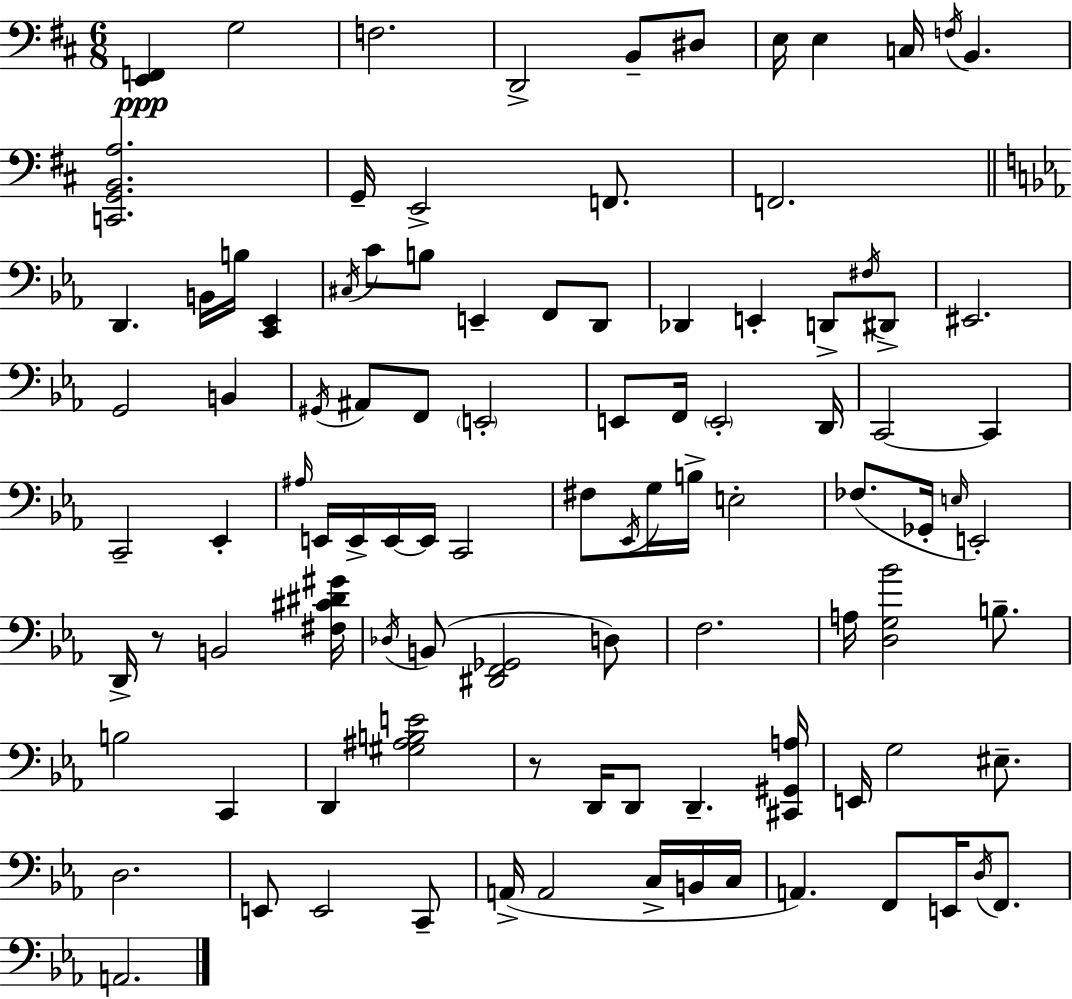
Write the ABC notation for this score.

X:1
T:
M:6/8
L:1/8
K:D clef=bass
!ppp![E,,=F,,]2 G,4 | =F,6 | !accent!D,,4 !tenuto!B,, ^D, | E,/2 E,2 =C,/2 {/=F,/2} B,,3 |
[=C,,G,,B,,A,]6 | !tenuto!G,,/2 !accent!E,,4 =F,,3/2 | =F,,6 ||
K:Eb clef=bass
D,,3 =B,,/2 =B,/2 [C,,E,,]2 | {/^C,/2} =C =B, !tenuto!=E,,2 F,, D,, | _D,,2 .=E,,2 !accent!=D,, {/^F,/2} !accent!^D,, | ^E,,6 |
G,,4 =B,,2 | {/^G,,/2} ^A,, F,, .=E,,4 | =E,, F,,/2 .=E,,4 D,,/2 | C,,4- C,,2 |
!tenuto!C,,4 .E,,2 | {^A,/2} =E,,/2 !accent!=E,,/2 =E,,/2- =E,,/2 C,,4 | ^F, {/E,,/2} G,/2 !accent!=B,/2 .=E,4 | (_F,3/2 ._G,,/2 {=E,/2} .=E,,4) |
!accent!D,,/2 z =B,,4 [^F,^C^D^G]/2 | {/_D,/2} (=B,, [^D,,F,,_G,,]4 =D,) | F,6 | =A,/2 [D,G,B]4 !tenuto!=B,3/2 |
=B,4 C,,2 | D,,2 [^G,^A,=B,=E]4 | z D,,/2 D,, !tenuto!D,,3 [^C,,^G,,=A,]/2 | =E,,/2 G,4 !tenuto!^E,3/2 |
D,6 | =E,, =E,,4 !tenuto!C,, | (!accent!=A,,/2 =A,,4 !accent!C,/2 =B,,/2 C,/2 | =A,,3) F,, =E,,/2 {/D,/2} F,,3/2 |
=A,,6 |]